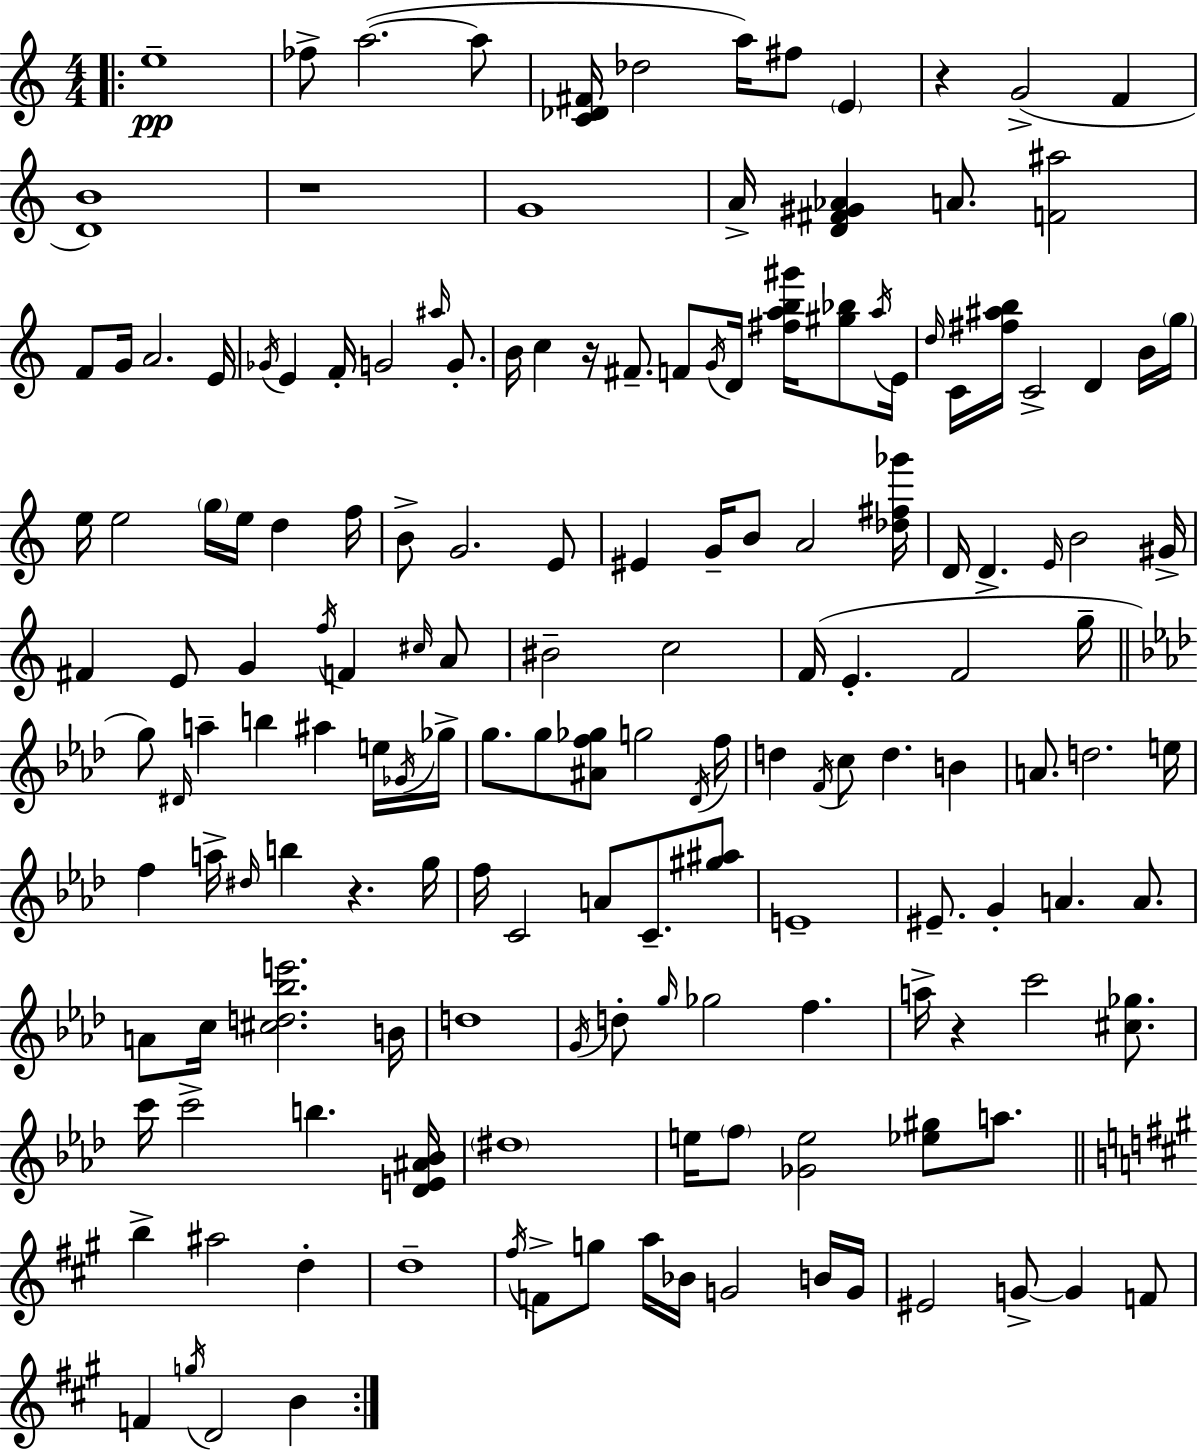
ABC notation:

X:1
T:
M:4/4
L:1/8
K:Am
|: !pp!!tenuto!e8 | !accent!_f (a6- a | [C_D^F]/2 _d4 a/2) ^f E2 | z2 (!accent!G4 F2 |
[DB]8) | z8 | G8 | !accent!A/2 [D^F^G_A]2 =A3/2 [=F^a]4 |
F G/2 A6 E/2 | {/_G/2} E2 .F/2 =G4 {^a/2} .=G3/2 | B/2 c2 z/2 !tenuto!^F3/2 =F {/G/2} D/2 [^fab^g']/2 [^g_b] {/a/2} E/2 | {d/2} C/2 [^f^ab]/2 !accent!C4 D2 B/2 g/2 |
e/2 e4 g/2 e/2 d2 f/2 | !accent!B G6 E | ^E2 !tenuto!G/2 B A4 [_d^f_g']/2 | D/2 !accent!D3 {E/2} B4 !accent!^G/2 |
^F2 E G2 {/=f/2} =F2 {^c/2} A | !tenuto!^B4 c4 | (F/2 .E3 F4 !tenuto!g/2 ||
K:Fm
g) {^D/2} !tenuto!=a2 =b2 ^a2 =e/2 {/_G/2} !accent!_g/2 | g3/2 g [^Af_g] =g4 {/D/2} f/2 | =d2 {/F/2} c =d3 =B2 | =A3/2 =d6 =e/2 |
f2 !accent!=a/2 {^d/2} =b2 z3 g/2 | f/2 C4 =A !tenuto!C3/2 [^g^a] | !tenuto!=E8 | !tenuto!^E3/2 .G2 =A3 =A3/2 |
=A c/2 [^c=db=e']6 =B/2 | =d8 | {/G/2} .=d {g/2} _g4 f3 | !accent!=a/2 z2 c'4 [^c_g]3/2 |
c'/2 !accent!c'4 =b3 [D=E^A_B]/2 | ^d8 | =e/2 f [_G=e]4 [_e^g] =a3/2 ||
K:A
!accent!b2 ^a4 .d2 | !tenuto!d8 | {/f/2} !accent!=F =g a/2 _B/2 =G4 =B/2 =G/2 | ^E4 !accent!=G- =G2 =F |
=F2 {/=g/2} D4 B2 :|